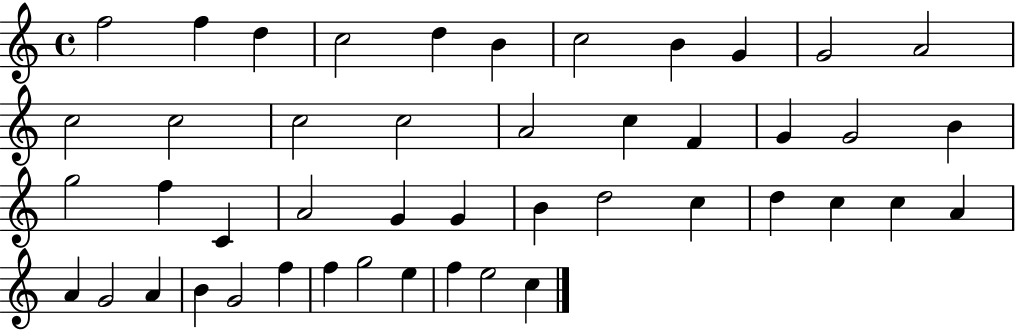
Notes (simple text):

F5/h F5/q D5/q C5/h D5/q B4/q C5/h B4/q G4/q G4/h A4/h C5/h C5/h C5/h C5/h A4/h C5/q F4/q G4/q G4/h B4/q G5/h F5/q C4/q A4/h G4/q G4/q B4/q D5/h C5/q D5/q C5/q C5/q A4/q A4/q G4/h A4/q B4/q G4/h F5/q F5/q G5/h E5/q F5/q E5/h C5/q